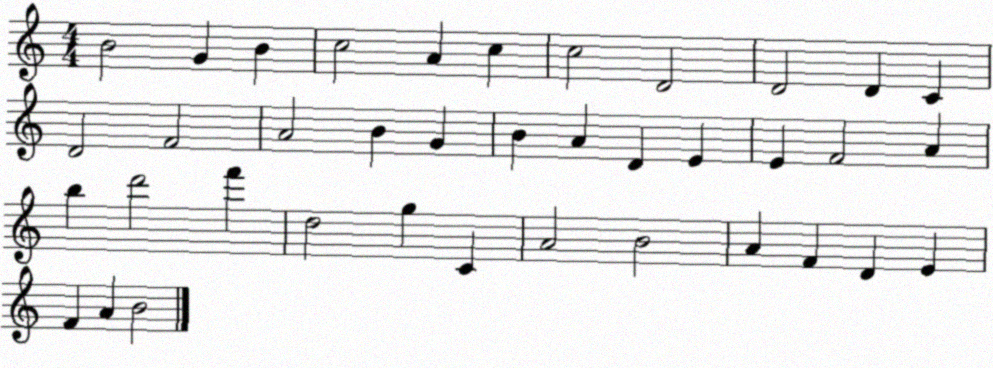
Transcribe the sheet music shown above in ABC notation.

X:1
T:
M:4/4
L:1/8
K:C
B4 G2 B2 | c4 A2 c2 | c4 D4 | D4 D2 C2 |
D4 F4 | A4 B2 G2 | B2 A2 D2 E2 | E2 F4 A2 |
b2 d'4 f'2 | d4 g2 C2 | A4 B4 | A2 F2 D2 E2 |
F2 A2 B4 |]